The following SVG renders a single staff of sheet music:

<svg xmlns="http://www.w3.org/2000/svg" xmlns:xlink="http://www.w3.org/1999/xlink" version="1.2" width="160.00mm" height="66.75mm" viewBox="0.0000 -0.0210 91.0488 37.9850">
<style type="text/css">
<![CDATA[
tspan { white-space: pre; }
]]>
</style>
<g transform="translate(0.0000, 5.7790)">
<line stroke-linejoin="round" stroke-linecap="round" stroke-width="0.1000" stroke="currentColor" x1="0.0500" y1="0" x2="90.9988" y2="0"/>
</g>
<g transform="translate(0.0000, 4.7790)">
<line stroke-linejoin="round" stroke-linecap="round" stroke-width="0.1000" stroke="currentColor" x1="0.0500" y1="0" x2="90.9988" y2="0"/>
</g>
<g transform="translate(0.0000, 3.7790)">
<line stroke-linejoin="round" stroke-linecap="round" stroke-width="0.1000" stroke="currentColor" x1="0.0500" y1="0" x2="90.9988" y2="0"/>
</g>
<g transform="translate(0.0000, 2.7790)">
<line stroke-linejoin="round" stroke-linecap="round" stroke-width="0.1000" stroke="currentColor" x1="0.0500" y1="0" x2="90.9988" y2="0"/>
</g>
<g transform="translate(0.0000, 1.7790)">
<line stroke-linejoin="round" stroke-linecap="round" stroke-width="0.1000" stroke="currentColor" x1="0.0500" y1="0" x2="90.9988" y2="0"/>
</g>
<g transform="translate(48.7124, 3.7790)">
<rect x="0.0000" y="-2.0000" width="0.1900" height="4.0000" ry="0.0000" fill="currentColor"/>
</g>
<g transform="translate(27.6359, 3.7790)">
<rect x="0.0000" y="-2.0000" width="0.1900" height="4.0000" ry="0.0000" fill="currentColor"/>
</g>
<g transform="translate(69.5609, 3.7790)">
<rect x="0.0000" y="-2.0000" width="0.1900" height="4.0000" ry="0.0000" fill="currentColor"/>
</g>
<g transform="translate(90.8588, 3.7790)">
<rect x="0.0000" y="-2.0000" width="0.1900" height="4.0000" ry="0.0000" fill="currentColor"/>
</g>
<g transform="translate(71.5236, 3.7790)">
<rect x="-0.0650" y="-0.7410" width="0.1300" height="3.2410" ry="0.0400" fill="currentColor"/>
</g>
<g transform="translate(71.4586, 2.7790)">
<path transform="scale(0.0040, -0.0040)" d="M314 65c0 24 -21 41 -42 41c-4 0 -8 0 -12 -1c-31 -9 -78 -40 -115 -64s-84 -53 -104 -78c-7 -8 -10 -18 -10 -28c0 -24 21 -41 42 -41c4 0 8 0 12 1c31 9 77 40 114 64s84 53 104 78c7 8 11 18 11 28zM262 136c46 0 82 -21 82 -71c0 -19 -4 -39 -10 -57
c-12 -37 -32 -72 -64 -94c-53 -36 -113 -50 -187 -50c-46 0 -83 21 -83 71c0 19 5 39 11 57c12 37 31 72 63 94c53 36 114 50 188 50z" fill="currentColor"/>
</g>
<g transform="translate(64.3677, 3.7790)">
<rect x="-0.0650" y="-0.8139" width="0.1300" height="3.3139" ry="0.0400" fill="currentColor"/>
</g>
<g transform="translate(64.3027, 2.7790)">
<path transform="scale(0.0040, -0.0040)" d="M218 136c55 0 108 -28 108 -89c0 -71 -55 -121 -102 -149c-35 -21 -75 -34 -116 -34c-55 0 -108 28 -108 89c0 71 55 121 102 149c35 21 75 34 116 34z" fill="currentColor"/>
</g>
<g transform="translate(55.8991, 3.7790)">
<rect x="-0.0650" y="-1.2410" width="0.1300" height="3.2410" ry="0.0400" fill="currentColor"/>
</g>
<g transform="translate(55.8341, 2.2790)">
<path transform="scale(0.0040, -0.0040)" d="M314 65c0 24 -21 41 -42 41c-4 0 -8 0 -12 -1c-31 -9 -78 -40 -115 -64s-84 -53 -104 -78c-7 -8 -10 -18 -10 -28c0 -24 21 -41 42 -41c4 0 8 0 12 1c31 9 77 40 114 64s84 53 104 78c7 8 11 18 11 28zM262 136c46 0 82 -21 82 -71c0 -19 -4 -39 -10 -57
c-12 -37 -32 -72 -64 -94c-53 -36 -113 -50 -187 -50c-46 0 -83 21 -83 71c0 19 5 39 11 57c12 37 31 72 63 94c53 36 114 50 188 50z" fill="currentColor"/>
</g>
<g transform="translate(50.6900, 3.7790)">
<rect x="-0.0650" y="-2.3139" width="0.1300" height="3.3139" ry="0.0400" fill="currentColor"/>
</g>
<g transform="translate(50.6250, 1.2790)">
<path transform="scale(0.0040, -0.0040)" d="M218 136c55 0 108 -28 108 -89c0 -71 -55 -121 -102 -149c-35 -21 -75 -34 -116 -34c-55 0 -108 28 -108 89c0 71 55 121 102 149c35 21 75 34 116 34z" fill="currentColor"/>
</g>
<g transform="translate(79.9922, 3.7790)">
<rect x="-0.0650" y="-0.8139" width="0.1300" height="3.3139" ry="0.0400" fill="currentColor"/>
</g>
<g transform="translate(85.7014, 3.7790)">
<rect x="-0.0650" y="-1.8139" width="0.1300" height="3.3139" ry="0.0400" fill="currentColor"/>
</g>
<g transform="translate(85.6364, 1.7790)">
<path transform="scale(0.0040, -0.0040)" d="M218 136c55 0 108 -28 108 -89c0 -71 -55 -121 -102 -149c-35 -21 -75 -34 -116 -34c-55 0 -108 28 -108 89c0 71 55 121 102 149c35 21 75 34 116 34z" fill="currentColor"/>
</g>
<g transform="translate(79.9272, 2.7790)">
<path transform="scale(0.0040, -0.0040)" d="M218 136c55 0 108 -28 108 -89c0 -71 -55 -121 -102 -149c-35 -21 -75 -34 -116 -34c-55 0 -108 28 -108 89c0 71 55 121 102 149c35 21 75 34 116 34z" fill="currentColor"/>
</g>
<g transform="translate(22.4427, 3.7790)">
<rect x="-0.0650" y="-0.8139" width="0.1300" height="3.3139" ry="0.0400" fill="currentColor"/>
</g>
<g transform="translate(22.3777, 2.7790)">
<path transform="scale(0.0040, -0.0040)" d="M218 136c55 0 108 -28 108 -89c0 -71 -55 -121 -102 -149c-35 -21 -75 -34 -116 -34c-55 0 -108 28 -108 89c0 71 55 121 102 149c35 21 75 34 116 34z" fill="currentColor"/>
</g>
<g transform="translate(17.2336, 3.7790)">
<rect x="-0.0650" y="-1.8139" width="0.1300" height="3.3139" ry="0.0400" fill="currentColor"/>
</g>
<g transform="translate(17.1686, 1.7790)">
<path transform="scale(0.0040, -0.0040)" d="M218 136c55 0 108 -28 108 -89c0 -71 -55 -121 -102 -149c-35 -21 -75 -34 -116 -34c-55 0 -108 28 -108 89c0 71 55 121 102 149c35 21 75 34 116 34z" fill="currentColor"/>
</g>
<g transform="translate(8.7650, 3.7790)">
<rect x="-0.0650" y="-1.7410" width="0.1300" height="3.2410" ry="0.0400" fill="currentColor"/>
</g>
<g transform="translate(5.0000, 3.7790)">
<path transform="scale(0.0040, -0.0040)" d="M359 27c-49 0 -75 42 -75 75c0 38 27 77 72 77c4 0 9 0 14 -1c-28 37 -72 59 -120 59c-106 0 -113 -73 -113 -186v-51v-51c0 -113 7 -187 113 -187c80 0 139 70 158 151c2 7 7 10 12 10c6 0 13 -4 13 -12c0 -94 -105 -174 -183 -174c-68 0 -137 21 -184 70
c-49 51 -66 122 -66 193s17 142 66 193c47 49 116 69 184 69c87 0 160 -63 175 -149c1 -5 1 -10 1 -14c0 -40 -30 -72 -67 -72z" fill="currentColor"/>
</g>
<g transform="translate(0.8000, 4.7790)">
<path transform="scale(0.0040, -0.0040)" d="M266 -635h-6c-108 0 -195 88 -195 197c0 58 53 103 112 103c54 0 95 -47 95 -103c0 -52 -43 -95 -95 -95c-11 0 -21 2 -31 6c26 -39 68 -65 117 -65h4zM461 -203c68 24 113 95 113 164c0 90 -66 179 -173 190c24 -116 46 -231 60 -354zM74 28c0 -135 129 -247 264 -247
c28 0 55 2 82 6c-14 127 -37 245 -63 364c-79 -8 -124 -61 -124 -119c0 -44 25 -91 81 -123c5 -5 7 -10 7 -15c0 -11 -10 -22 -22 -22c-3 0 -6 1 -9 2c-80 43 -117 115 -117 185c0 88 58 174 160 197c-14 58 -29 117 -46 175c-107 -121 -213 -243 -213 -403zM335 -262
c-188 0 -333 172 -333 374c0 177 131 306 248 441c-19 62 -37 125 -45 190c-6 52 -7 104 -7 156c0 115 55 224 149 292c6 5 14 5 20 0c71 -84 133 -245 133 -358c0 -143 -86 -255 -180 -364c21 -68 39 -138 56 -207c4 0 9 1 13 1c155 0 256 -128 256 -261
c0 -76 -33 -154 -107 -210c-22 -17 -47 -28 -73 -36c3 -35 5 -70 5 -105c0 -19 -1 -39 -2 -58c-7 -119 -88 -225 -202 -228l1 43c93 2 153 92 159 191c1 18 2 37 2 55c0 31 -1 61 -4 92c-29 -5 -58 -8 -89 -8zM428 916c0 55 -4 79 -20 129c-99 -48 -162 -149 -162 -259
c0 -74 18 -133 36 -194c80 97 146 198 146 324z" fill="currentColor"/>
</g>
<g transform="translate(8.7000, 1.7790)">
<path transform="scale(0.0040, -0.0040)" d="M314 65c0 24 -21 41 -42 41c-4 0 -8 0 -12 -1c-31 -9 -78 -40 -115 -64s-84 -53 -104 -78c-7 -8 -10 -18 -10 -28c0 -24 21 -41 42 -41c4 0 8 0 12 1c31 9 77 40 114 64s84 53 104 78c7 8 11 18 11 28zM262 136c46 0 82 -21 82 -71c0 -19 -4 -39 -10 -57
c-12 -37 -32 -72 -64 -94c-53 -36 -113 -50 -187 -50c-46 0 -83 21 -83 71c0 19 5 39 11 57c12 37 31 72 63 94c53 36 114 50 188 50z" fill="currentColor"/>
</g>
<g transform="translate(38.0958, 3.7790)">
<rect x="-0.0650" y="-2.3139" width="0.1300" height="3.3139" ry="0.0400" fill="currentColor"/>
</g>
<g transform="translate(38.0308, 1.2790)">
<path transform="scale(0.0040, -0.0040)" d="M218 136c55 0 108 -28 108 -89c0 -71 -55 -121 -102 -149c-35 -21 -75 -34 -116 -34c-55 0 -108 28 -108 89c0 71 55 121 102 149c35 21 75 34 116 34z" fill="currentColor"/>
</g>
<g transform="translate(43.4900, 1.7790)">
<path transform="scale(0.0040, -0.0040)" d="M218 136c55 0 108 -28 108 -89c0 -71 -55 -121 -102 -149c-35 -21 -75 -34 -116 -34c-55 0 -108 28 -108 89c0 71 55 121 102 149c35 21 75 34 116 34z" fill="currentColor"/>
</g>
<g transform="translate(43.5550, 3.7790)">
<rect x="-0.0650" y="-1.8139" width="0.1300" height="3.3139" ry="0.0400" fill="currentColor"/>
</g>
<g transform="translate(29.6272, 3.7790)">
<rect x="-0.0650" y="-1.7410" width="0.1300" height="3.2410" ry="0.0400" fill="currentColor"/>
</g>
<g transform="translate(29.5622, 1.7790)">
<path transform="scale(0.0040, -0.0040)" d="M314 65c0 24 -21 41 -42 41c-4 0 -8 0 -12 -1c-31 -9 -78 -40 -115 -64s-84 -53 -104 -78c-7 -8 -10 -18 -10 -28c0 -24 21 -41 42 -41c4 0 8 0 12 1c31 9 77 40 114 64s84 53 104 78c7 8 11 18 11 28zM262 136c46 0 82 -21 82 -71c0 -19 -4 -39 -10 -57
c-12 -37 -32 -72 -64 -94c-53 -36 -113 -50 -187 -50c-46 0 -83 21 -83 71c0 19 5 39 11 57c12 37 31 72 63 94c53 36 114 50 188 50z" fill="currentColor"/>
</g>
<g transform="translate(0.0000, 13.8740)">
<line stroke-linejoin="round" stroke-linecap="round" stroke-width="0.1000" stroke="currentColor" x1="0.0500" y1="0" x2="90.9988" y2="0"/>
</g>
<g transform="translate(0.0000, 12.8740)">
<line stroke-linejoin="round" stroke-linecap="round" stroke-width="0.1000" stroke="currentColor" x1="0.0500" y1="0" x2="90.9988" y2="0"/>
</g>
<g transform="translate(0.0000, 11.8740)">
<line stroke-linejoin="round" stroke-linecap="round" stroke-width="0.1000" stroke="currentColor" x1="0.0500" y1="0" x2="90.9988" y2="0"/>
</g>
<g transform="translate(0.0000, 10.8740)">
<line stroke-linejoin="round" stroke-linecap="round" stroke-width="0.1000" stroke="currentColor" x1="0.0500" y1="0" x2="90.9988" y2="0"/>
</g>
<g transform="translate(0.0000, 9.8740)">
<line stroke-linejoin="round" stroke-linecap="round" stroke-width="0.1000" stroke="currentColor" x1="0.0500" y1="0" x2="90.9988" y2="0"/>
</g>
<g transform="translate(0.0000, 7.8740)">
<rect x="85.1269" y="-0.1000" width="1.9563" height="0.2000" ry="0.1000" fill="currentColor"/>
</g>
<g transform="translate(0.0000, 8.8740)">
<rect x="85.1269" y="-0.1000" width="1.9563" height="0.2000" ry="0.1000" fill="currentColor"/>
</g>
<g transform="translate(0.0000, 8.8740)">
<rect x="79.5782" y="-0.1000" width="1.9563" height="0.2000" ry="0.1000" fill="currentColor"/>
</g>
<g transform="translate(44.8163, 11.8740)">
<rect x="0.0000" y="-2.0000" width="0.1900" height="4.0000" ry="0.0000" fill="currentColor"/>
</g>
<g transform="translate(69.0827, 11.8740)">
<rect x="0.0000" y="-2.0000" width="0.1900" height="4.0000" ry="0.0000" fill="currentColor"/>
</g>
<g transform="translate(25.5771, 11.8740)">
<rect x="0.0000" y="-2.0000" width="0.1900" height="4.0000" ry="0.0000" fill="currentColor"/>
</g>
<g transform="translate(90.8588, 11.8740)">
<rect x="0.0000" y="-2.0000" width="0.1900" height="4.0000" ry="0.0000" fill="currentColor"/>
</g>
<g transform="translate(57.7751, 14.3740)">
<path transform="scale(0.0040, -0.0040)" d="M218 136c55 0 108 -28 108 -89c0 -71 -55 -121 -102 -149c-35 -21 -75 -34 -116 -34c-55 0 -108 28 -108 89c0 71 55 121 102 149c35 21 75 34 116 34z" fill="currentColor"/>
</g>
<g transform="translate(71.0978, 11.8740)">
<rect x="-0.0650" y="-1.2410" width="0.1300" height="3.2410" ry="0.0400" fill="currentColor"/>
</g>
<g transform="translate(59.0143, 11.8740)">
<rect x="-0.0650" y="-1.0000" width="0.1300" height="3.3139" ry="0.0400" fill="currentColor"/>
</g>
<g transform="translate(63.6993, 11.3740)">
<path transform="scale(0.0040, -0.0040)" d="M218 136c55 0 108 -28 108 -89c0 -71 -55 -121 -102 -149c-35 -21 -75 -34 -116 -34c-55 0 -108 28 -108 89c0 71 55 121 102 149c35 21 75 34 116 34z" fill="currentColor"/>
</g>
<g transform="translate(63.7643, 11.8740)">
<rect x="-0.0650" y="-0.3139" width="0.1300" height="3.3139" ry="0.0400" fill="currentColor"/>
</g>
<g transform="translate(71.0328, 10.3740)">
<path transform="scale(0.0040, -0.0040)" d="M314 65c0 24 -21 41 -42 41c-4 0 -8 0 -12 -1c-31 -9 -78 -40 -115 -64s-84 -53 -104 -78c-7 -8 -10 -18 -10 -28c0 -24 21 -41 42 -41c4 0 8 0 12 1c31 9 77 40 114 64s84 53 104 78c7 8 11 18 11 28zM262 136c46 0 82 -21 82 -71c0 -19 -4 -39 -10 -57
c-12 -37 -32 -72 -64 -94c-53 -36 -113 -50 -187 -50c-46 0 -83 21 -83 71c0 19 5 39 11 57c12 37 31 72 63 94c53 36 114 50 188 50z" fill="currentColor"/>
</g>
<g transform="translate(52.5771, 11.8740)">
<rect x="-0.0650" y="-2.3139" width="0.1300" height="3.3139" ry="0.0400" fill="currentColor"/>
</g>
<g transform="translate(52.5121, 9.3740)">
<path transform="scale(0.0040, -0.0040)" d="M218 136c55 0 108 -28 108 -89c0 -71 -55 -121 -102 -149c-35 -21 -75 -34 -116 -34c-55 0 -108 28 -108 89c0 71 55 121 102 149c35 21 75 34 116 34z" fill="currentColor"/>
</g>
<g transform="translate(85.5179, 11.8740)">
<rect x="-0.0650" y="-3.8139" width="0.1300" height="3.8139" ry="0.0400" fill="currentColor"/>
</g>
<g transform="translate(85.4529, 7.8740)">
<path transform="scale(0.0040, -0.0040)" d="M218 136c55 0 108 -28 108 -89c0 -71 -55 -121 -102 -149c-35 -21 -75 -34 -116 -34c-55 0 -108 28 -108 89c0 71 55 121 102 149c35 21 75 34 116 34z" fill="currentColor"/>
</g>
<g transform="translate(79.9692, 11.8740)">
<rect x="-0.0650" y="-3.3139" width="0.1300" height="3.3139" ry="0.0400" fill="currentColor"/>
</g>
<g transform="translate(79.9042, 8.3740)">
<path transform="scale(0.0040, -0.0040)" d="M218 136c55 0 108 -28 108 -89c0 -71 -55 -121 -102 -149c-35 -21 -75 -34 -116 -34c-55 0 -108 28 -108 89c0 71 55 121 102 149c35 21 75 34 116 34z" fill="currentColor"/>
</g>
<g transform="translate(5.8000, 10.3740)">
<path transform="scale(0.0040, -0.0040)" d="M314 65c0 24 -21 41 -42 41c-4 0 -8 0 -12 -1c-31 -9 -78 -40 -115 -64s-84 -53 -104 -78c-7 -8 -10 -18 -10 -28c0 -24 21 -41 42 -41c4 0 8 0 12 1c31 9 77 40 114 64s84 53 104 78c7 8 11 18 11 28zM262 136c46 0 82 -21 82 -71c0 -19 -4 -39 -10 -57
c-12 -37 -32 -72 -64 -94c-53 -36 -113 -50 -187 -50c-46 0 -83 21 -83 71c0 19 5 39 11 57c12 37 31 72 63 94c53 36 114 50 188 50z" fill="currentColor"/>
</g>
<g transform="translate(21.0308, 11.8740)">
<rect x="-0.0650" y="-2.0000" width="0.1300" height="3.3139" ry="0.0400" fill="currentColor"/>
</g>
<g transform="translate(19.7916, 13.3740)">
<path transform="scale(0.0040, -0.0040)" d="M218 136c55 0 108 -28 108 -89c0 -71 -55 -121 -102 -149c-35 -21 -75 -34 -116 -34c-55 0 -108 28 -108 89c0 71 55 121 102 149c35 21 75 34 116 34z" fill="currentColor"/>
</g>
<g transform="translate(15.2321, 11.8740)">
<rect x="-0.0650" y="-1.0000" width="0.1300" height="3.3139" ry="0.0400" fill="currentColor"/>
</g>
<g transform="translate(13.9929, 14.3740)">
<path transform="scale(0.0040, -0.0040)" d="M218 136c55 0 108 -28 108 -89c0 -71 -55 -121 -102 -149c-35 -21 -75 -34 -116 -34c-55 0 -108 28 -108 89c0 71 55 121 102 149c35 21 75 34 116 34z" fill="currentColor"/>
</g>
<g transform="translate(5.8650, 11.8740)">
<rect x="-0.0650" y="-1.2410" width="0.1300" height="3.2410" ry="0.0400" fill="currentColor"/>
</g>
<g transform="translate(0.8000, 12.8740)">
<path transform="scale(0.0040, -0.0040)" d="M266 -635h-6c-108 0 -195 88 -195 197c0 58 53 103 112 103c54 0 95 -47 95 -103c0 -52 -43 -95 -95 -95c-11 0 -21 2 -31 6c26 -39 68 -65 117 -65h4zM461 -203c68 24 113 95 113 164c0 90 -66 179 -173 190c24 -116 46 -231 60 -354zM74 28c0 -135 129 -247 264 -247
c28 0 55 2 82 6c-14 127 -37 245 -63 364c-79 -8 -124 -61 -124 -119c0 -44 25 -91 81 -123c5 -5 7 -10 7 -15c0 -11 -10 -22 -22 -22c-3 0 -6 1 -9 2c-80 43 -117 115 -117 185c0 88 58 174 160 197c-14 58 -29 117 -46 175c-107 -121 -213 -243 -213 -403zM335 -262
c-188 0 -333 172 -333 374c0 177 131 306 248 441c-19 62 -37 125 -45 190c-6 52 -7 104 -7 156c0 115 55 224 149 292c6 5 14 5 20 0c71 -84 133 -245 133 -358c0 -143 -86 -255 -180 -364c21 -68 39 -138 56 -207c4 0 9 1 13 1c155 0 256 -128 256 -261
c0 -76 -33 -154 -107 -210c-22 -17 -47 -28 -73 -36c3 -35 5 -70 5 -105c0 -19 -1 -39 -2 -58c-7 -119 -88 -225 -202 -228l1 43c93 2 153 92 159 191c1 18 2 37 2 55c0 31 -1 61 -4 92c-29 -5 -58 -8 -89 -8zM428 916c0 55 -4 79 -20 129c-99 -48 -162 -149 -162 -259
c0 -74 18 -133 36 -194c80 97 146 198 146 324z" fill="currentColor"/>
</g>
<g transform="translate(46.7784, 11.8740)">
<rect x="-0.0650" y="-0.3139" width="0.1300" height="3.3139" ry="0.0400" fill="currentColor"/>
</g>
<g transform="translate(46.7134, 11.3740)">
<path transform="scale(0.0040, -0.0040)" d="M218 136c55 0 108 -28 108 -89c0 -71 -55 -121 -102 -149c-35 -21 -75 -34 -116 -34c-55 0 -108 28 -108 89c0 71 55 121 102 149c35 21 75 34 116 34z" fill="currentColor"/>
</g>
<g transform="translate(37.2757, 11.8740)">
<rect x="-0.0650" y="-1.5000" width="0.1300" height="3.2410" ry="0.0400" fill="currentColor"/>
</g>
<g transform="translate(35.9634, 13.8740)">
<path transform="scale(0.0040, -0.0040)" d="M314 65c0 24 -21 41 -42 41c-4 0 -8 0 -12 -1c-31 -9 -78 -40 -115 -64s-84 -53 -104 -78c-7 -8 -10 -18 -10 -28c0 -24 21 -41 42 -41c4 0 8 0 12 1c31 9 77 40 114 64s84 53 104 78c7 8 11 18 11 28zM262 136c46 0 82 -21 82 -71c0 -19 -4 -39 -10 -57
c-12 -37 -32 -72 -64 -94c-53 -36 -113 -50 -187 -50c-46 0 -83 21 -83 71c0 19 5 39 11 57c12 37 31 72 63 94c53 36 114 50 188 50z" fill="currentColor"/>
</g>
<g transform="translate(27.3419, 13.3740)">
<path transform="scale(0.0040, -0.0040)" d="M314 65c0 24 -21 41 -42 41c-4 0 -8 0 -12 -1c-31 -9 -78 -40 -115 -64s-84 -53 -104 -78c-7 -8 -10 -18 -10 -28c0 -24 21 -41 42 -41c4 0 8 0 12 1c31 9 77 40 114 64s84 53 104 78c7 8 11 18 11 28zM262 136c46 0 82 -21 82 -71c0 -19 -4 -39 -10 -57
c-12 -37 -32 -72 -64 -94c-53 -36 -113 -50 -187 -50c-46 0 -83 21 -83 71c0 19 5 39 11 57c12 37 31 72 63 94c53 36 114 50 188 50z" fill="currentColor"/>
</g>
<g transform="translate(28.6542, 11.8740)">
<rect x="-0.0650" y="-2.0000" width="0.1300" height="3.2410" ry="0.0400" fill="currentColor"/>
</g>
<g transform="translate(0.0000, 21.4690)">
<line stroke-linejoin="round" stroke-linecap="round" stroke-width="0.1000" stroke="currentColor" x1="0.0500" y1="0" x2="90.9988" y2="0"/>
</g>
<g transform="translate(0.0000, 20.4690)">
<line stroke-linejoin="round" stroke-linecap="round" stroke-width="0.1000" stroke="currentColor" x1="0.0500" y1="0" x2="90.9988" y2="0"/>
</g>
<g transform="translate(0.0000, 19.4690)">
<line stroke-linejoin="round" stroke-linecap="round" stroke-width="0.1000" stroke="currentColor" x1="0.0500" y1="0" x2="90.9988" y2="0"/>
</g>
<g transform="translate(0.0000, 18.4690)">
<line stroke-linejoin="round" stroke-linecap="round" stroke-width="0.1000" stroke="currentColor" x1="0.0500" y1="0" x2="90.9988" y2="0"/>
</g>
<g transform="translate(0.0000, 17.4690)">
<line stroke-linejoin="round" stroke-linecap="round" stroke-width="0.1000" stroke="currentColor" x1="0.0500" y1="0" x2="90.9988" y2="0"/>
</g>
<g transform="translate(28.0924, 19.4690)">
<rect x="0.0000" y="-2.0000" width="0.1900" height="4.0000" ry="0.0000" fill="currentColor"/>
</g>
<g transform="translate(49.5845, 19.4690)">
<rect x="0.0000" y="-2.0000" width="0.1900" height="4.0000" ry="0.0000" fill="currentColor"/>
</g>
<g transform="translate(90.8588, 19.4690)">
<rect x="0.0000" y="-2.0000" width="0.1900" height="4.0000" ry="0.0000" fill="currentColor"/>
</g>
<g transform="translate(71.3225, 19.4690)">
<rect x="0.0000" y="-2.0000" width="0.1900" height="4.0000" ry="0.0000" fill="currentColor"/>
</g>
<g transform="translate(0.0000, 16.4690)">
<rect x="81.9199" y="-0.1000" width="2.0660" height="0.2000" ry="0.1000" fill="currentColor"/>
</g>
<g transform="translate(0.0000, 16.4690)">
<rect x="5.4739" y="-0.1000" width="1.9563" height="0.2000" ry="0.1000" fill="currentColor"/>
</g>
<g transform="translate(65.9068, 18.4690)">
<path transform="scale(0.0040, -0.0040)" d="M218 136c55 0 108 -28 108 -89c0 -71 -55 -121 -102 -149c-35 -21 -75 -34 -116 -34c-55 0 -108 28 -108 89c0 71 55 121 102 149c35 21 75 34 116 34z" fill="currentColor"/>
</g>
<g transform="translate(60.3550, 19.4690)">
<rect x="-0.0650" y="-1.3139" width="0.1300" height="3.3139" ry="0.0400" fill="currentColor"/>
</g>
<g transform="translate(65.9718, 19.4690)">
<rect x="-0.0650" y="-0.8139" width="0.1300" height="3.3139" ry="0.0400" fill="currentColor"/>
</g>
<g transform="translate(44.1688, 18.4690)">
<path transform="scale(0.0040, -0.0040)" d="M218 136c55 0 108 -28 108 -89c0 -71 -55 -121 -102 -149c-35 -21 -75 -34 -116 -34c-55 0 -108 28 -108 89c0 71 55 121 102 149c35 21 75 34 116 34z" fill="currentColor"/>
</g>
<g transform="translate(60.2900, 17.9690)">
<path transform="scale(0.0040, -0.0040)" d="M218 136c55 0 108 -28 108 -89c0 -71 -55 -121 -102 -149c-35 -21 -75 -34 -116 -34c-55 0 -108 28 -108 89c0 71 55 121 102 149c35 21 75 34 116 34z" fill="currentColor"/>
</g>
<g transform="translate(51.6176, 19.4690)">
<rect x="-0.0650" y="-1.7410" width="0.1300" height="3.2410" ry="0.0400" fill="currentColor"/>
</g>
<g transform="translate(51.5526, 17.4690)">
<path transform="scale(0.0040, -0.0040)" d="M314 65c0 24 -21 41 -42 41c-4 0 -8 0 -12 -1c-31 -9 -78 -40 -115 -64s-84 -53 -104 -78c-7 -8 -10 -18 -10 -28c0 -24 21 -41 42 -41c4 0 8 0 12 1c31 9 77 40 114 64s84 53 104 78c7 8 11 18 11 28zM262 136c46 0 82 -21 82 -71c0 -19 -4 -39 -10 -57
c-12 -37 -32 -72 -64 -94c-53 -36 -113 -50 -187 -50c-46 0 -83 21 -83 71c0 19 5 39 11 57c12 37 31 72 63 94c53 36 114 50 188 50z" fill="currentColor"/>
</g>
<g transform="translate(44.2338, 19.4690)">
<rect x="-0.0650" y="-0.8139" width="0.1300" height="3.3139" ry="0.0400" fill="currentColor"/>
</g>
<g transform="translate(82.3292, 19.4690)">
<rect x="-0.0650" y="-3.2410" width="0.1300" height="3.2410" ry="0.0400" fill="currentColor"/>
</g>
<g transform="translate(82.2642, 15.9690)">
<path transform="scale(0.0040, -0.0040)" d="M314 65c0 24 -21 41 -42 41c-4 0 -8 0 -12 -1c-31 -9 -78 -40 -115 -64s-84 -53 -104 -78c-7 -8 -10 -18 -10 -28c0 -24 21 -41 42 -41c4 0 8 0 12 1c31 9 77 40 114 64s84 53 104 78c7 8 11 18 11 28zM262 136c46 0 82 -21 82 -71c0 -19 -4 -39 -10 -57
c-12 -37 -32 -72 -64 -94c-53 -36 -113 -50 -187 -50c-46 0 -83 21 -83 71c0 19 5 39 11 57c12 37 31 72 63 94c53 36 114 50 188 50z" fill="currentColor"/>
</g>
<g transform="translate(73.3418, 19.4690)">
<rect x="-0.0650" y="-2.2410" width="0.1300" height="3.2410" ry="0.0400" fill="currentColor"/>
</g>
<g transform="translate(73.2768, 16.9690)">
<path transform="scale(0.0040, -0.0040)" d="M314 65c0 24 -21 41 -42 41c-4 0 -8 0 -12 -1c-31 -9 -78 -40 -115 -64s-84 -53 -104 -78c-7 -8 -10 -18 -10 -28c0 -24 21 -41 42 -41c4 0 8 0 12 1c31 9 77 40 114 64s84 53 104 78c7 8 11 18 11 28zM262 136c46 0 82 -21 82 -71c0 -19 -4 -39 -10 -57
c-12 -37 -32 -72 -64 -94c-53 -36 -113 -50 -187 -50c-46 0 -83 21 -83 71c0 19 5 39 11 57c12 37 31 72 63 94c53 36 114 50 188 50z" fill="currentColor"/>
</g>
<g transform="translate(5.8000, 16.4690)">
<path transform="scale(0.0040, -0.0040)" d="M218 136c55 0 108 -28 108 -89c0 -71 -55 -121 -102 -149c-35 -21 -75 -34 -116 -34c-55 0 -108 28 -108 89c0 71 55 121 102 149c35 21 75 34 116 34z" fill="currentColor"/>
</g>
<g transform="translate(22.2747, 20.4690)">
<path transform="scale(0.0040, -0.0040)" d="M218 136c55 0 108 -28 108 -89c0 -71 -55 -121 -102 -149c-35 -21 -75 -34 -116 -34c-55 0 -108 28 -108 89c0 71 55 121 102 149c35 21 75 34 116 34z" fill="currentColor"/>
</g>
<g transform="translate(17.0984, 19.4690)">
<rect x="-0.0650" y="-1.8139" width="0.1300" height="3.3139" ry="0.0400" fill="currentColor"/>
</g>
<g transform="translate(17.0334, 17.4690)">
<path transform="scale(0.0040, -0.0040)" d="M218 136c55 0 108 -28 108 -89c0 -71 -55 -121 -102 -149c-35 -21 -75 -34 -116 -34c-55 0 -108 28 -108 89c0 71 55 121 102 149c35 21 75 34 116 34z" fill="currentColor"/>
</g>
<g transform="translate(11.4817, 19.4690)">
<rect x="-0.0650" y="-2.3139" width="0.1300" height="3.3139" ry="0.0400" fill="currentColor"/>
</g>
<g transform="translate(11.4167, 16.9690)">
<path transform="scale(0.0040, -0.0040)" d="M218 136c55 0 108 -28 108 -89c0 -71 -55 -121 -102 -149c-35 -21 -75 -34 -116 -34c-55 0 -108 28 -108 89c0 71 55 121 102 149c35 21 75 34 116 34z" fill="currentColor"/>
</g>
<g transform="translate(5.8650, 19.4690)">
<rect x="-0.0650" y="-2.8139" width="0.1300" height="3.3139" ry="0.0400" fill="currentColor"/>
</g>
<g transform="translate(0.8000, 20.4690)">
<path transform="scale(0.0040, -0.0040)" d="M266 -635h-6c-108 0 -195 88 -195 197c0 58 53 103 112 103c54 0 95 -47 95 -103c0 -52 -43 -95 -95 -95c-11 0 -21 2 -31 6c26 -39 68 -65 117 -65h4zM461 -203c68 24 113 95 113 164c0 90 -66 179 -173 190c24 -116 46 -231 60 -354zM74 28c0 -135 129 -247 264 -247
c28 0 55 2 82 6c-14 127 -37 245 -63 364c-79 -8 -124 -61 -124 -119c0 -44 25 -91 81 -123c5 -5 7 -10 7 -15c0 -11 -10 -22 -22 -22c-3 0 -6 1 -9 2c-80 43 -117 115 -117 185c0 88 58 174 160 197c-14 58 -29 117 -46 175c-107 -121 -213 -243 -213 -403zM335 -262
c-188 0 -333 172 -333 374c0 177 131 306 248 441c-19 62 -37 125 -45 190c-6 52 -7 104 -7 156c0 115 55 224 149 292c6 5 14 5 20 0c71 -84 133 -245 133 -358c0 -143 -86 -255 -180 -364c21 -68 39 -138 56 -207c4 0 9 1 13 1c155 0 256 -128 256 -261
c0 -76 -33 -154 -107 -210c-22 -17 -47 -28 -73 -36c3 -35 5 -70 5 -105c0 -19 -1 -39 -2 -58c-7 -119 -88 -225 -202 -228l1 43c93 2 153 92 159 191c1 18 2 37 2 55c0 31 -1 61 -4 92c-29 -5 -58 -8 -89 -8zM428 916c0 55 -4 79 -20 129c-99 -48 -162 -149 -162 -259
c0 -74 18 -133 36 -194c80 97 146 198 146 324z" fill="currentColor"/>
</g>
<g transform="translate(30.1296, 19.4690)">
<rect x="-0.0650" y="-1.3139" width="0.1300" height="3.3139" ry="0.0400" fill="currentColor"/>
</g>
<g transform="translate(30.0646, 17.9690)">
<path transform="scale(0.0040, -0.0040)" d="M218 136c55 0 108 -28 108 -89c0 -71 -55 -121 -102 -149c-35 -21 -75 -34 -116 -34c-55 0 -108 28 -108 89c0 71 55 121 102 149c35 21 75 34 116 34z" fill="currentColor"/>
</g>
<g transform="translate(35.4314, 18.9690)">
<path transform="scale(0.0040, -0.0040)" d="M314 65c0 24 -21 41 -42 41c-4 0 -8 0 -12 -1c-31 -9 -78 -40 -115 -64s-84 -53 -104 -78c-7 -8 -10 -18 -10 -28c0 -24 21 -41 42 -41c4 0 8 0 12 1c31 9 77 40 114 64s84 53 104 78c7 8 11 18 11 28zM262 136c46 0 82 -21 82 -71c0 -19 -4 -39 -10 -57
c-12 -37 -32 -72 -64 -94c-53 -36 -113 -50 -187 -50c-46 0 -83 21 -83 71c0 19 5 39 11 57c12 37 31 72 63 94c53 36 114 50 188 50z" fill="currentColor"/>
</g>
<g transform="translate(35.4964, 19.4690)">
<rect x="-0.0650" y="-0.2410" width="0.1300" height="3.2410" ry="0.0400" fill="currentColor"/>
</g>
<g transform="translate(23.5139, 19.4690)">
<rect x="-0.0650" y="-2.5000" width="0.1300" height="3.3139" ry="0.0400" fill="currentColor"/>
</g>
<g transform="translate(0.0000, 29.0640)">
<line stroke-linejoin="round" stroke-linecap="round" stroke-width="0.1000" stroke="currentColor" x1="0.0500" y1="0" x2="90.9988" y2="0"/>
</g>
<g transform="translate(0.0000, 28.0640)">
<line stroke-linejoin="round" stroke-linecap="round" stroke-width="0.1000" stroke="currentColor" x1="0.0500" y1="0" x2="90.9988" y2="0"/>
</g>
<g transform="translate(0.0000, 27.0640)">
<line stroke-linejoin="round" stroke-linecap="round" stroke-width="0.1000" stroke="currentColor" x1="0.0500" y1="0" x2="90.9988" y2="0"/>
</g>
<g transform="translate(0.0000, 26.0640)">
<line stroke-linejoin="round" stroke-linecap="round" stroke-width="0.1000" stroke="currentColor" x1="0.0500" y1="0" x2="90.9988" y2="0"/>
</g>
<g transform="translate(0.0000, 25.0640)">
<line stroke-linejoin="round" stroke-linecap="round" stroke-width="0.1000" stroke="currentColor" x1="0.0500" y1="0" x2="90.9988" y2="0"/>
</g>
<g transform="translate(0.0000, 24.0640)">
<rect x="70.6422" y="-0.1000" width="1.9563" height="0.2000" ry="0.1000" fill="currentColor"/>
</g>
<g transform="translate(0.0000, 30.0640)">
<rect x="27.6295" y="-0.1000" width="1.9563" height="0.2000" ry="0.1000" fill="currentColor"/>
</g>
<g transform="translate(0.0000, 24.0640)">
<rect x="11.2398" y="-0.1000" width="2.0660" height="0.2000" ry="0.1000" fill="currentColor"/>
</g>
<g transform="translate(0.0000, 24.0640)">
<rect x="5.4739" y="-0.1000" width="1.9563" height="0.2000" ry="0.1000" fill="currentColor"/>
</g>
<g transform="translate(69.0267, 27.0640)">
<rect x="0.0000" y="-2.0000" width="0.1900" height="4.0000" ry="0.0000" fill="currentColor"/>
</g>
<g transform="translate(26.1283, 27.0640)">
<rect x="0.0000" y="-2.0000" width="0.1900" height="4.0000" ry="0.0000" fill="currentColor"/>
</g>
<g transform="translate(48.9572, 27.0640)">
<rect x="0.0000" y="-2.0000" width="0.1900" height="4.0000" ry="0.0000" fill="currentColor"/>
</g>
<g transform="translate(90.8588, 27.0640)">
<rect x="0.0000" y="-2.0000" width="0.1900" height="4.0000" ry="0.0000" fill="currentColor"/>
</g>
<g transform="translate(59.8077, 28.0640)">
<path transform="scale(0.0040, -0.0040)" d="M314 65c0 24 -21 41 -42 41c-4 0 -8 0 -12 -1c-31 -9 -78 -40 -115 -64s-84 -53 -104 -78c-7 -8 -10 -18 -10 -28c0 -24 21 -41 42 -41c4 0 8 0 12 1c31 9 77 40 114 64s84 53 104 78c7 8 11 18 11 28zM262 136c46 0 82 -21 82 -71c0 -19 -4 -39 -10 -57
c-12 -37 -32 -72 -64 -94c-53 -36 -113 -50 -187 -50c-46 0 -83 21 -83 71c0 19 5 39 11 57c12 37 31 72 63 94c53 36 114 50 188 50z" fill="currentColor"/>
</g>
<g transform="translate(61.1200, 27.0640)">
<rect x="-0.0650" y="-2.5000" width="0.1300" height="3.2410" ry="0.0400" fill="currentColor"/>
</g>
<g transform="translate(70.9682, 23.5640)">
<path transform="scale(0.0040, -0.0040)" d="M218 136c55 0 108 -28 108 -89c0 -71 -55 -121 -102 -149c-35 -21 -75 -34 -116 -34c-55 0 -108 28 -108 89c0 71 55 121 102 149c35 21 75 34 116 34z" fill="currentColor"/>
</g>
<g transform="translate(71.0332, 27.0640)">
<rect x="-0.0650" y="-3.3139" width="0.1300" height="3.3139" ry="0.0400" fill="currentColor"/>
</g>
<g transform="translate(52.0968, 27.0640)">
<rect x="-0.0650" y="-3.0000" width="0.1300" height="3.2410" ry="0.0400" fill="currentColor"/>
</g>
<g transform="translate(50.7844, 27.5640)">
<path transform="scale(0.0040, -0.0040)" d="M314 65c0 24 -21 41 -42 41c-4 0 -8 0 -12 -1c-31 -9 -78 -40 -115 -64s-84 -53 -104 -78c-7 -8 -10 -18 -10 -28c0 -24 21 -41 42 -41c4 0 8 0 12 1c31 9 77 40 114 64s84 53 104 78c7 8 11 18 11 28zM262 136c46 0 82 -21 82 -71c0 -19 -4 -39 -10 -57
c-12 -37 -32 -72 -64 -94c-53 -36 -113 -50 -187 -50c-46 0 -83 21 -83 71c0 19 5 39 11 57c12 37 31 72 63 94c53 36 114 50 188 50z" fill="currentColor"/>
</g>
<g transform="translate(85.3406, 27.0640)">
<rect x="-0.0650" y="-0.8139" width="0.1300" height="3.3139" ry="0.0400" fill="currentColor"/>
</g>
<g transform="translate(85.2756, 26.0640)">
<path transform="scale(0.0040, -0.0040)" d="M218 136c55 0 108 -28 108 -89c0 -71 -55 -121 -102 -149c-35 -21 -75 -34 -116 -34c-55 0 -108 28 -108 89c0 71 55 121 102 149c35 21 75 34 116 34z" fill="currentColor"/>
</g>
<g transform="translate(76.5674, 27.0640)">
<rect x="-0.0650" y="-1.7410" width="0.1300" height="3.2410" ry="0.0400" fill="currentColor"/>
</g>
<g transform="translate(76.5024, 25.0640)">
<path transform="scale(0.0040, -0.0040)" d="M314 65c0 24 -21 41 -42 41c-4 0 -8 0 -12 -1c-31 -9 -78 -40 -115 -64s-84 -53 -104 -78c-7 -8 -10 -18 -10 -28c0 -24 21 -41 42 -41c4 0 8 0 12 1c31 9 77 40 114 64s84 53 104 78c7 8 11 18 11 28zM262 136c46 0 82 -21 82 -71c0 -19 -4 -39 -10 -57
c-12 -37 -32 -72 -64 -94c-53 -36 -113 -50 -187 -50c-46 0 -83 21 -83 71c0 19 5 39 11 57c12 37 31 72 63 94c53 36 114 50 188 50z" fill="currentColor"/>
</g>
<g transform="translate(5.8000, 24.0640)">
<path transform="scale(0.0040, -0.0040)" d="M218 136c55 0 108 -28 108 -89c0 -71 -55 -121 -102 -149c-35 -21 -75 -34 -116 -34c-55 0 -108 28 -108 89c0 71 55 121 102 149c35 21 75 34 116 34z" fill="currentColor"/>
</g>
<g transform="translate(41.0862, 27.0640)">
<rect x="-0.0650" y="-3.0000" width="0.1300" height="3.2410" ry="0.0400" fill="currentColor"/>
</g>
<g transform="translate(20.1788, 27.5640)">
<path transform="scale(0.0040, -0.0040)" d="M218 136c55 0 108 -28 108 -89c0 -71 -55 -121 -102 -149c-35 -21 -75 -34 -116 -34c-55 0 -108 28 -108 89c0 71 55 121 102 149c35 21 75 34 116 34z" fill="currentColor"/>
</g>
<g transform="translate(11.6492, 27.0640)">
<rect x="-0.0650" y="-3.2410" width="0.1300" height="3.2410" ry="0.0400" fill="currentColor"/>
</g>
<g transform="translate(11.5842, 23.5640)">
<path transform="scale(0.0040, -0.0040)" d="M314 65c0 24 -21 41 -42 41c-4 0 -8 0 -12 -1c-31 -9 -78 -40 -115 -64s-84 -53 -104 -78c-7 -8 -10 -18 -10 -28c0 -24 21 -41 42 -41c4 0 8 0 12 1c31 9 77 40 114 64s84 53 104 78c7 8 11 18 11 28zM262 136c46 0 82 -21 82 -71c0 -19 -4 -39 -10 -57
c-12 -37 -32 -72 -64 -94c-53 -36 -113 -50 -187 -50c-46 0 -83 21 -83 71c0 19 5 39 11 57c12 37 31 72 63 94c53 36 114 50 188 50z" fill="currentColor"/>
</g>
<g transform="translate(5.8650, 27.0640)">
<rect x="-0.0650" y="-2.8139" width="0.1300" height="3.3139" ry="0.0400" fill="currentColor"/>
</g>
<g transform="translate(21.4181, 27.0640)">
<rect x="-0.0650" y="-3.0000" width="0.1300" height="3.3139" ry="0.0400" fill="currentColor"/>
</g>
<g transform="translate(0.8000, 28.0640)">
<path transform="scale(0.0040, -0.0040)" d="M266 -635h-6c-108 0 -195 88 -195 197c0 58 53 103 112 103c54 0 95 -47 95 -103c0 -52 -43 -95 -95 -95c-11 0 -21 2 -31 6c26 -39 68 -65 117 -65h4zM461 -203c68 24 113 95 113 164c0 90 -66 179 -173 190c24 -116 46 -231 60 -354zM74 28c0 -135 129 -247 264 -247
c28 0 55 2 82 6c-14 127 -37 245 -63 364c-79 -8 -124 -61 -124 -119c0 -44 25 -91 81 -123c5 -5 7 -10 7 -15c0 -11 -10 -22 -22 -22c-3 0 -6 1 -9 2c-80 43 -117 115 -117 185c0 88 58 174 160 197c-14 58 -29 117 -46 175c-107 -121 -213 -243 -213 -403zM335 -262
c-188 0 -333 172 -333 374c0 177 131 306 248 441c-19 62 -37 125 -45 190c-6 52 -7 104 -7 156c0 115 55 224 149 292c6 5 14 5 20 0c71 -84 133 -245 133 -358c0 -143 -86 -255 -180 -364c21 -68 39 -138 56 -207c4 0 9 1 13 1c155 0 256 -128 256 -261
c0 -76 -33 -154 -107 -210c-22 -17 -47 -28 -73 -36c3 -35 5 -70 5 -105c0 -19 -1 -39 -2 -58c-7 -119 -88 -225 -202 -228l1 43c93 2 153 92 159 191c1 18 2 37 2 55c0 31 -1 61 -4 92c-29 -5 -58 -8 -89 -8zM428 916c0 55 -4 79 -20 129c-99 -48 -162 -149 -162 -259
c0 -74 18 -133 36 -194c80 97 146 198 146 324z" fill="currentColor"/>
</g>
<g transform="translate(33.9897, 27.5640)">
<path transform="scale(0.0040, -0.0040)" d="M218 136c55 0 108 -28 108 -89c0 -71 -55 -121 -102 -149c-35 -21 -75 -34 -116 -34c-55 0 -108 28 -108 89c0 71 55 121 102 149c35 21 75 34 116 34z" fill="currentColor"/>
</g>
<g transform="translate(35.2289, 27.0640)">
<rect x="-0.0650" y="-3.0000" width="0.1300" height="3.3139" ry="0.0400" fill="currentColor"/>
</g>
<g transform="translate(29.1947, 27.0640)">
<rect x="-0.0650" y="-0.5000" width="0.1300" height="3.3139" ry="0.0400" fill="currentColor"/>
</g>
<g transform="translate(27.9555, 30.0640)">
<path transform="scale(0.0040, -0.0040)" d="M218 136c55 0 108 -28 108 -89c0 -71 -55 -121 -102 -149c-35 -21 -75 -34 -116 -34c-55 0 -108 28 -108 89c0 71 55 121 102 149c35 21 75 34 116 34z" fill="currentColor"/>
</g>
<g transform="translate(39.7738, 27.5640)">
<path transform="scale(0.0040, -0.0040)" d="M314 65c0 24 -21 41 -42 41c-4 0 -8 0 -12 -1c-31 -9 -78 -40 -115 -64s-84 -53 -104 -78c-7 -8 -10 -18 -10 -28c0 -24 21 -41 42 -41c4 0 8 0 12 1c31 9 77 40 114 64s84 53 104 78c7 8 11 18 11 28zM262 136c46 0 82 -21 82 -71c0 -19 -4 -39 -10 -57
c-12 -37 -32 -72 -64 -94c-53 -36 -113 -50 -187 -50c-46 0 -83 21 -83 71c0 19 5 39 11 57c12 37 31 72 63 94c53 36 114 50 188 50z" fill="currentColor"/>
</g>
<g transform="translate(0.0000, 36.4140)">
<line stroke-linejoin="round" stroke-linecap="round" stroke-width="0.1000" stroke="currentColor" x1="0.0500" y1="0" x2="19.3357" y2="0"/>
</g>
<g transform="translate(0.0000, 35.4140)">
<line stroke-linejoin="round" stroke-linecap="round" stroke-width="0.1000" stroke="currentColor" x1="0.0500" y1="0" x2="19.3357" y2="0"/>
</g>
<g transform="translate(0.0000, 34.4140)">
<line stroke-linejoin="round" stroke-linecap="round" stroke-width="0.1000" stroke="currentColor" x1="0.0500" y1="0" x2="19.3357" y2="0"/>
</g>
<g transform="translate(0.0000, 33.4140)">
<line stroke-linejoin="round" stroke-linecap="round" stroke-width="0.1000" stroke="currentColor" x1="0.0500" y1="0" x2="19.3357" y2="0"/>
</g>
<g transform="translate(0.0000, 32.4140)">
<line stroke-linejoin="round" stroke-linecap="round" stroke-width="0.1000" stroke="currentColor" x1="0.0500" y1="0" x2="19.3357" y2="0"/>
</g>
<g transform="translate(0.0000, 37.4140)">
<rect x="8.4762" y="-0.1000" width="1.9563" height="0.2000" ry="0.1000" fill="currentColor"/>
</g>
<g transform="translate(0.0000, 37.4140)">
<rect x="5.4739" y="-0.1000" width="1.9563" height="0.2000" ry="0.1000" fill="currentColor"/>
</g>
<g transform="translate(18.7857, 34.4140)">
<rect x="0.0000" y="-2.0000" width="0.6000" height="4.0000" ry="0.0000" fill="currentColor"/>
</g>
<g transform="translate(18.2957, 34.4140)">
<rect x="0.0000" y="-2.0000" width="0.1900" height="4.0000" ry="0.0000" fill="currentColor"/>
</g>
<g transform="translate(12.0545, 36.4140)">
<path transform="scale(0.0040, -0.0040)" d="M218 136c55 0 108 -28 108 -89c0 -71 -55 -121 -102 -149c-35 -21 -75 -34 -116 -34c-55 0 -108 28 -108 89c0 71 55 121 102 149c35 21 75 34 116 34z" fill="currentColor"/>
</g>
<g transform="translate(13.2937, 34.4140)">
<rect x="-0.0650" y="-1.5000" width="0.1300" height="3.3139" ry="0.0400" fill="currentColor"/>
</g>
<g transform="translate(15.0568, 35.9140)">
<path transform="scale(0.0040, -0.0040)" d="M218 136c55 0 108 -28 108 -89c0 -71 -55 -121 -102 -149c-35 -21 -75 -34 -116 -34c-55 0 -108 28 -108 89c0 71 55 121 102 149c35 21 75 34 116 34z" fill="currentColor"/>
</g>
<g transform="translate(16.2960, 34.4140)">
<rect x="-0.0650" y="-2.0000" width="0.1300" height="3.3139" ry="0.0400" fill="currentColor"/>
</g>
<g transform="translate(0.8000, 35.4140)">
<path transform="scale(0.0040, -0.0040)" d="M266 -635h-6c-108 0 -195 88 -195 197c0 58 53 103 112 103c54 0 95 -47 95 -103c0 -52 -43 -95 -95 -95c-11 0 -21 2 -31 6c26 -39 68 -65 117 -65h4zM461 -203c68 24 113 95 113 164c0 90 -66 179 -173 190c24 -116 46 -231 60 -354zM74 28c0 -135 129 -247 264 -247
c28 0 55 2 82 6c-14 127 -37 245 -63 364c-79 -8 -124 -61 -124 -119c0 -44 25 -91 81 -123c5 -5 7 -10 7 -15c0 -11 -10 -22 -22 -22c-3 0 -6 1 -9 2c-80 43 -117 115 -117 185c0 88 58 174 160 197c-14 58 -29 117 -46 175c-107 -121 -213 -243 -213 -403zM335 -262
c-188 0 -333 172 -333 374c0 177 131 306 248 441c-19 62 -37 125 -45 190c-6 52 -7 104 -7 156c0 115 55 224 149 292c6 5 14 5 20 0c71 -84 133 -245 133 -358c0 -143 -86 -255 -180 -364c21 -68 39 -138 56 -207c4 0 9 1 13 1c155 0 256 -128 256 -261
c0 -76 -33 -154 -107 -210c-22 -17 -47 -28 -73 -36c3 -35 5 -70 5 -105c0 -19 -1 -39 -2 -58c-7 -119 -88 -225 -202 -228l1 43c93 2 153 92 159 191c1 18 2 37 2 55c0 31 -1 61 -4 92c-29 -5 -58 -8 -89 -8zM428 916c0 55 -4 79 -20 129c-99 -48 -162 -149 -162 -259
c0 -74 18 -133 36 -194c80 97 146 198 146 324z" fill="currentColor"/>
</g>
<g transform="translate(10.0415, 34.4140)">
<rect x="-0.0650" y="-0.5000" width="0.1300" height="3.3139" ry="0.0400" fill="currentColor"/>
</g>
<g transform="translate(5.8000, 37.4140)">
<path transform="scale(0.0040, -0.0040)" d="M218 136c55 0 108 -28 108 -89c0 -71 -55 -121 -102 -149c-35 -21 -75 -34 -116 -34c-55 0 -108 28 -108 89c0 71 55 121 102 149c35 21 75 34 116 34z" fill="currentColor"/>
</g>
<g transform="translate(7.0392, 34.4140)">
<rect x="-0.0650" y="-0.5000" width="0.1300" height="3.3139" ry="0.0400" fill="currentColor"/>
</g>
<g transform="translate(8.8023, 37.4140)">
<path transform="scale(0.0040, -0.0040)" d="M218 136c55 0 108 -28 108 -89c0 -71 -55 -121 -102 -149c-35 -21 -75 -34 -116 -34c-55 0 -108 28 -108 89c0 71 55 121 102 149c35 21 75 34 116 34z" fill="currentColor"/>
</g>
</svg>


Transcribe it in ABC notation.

X:1
T:
M:C
L:1/8
K:C
f4 f2 d2 | f4 g2 f2 | g2 e4 d2 | d4 d2 f2 |
e4 D2 F2 | F4 E4 | c2 g2 D2 c2 | e4 b2 c'2 |
a2 g2 f2 G2 | e2 c4 d2 | f4 e2 d2 | g4 b4 |
a2 b4 A2 | C2 A2 A4 | A4 G4 | b2 f4 d2 |
C2 C2 E2 F2 |]